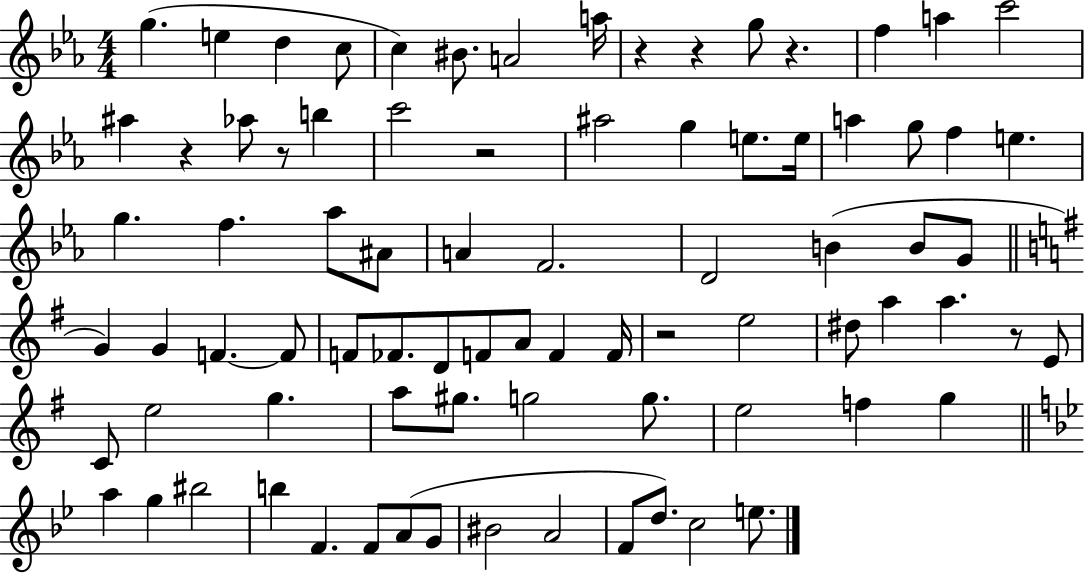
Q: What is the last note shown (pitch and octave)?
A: E5